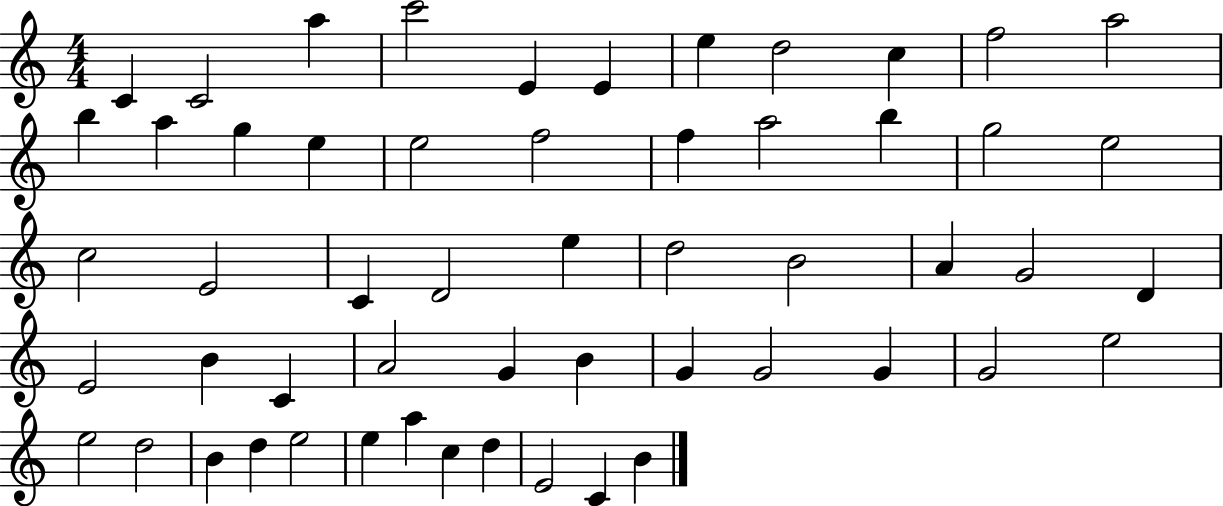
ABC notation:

X:1
T:
M:4/4
L:1/8
K:C
C2 C4 a2 | c'4 E2 E2 | e2 d4 c2 | f4 a4 |
b2 a2 g2 e2 | e4 f4 | f2 a4 b2 | g4 e4 |
c4 E4 | C2 D4 e2 | d4 B4 | A2 G4 D2 |
E4 B2 C2 | A4 G2 B2 | G2 G4 G2 | G4 e4 |
e4 d4 | B2 d2 e4 | e2 a2 c2 d2 | E4 C2 B2 |]